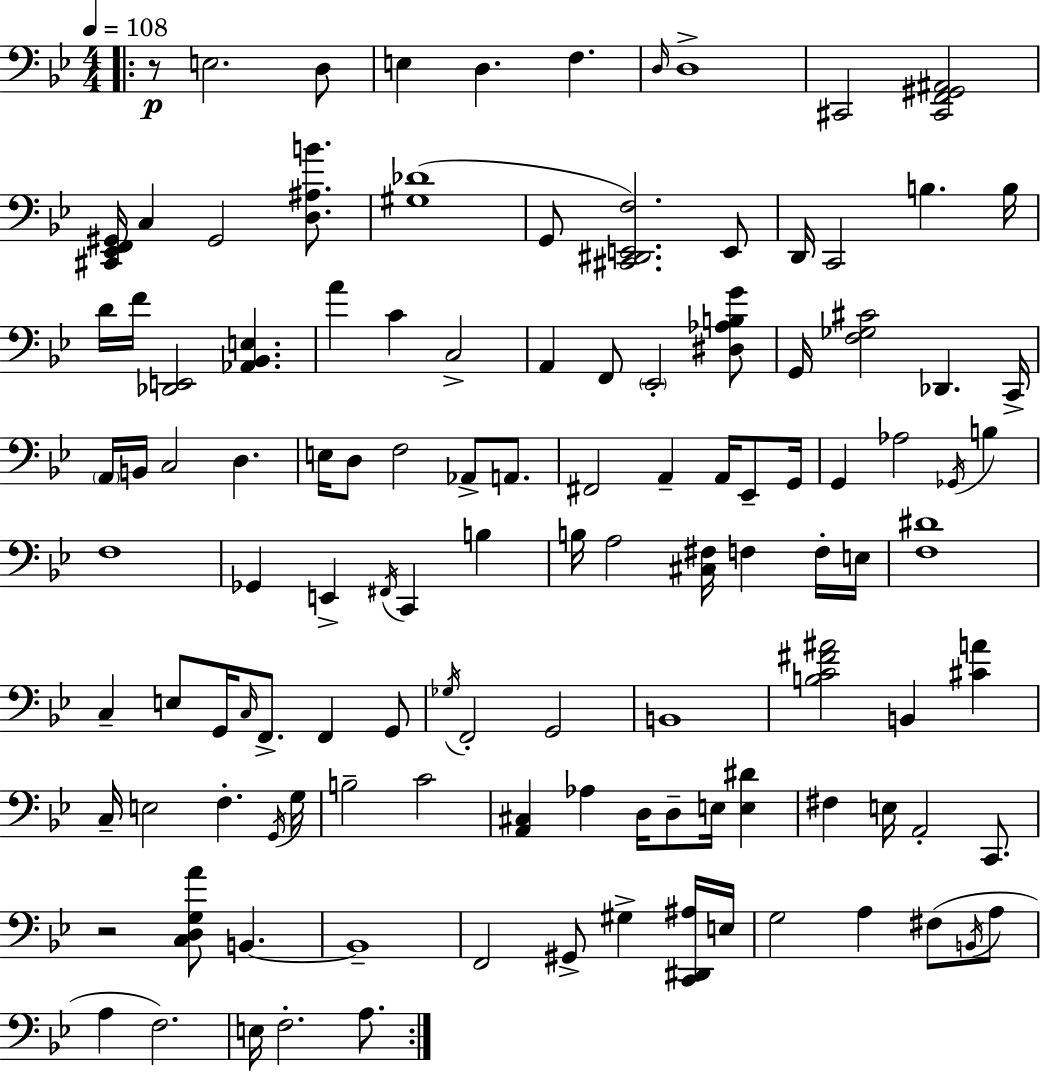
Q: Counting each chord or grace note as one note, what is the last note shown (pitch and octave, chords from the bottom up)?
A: A3